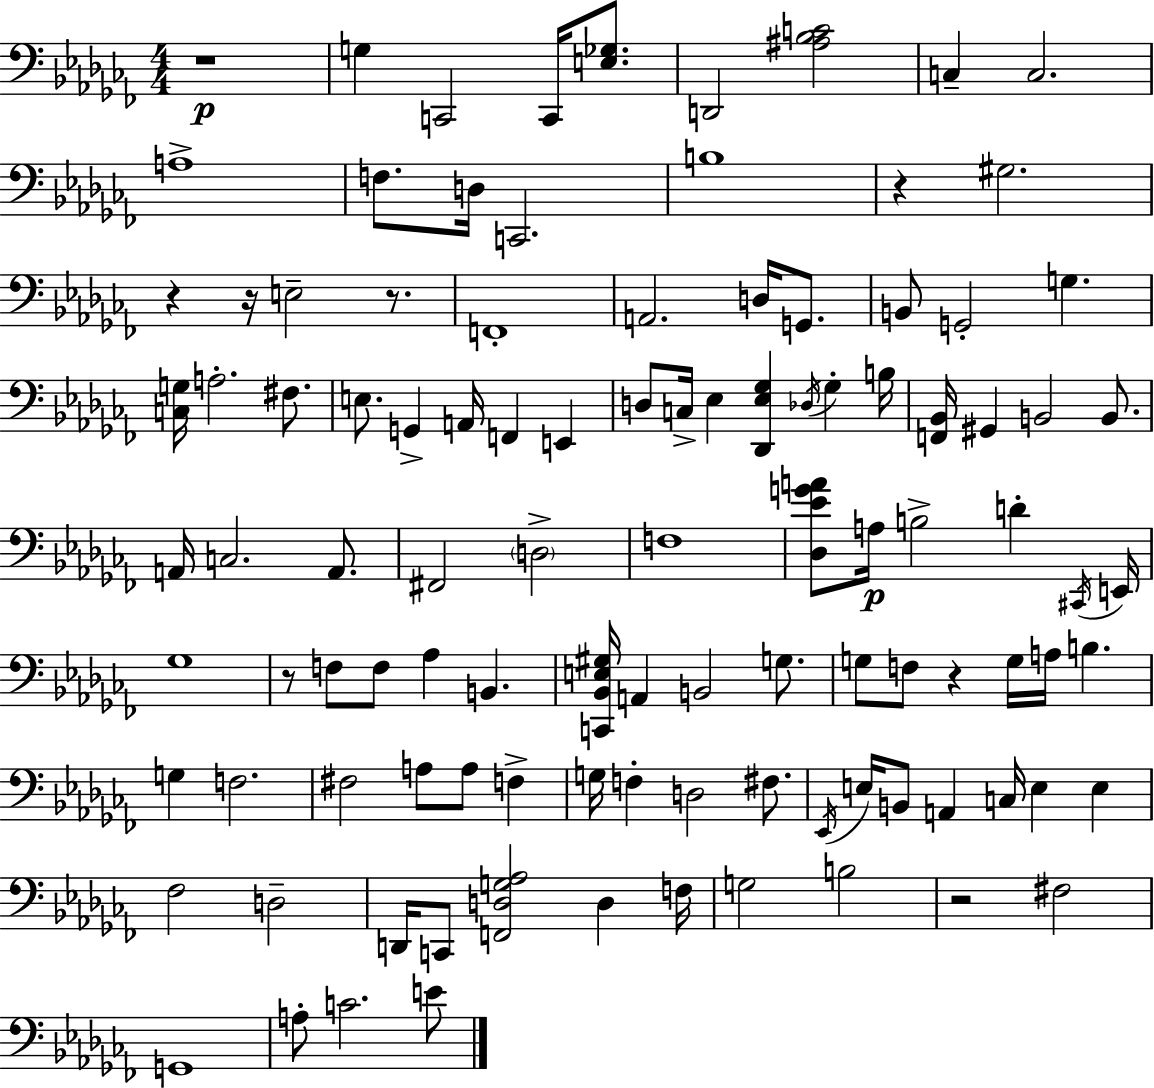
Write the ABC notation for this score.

X:1
T:
M:4/4
L:1/8
K:Abm clef=bass
!p!z8 | =G,2 =C,,4 =C,,/2 [=E,_G,]3/2 | =D,,4 [^A,B,=C]4 | !tenuto!=C,2 =C,6 |
!accent!=A,8 | =F,3/2 =D,/2 =C,,6 | =B,8 | z2 ^G,6 |
z2 z/2 !tenuto!=E,4 z3/2 | .=F,,8 | =A,,6 =D,/2 =G,,3/2 | =B,, .=G,,4 =G,3 |
[=C,=G,]/2 .=A,6 ^F,3/2 | =E,3/2 !accent!=G,,2 =A,,/2 =F,,2 =E,,2 | =D, !accent!=C,/2 E,2 [_D,,E,G,]2 {/_D,/2} .G,2 =B,/2 | [=F,,B,,]/2 ^G,,2 =B,,4 =B,,3/2 |
=A,,/2 =C,6 =A,,3/2 | ^F,,4 !accent!=D,4 | =F,8 | [D,E=G=A] !p!=A,/2 !accent!=B,4 .=D2 {/^C,,/2} =E,,/2 |
G,8 | z =F, =F, A,2 =B,,3 | [=C,,B,,=E,^G,]/2 =A,,2 =B,,4 =G,3/2 | =G, =F, z2 =G,/2 =A,/2 =B,3 |
=G,2 =F,6 | ^F,4 =A, =A, !accent!=F,2 | =G,/2 .=F,2 =D,4 ^F,3/2 | {/E,,/2} =E,/2 =B,, =A,,2 =C,/2 =E,2 =E,2 |
F,4 !tenuto!=D,4 | =D,,/2 =C,, [=F,,=D,=G,A,]4 =D,2 =F,/2 | =G,4 =B,4 | z4 ^F,4 |
=G,,8 | .=A, =C6 =E |]